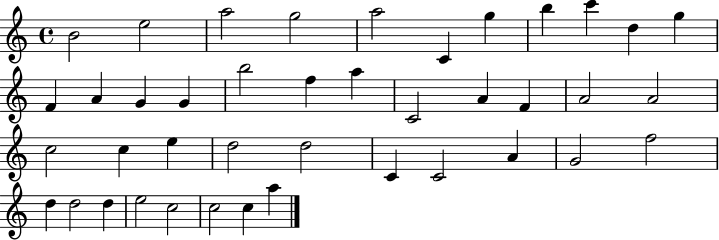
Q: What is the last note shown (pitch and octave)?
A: A5